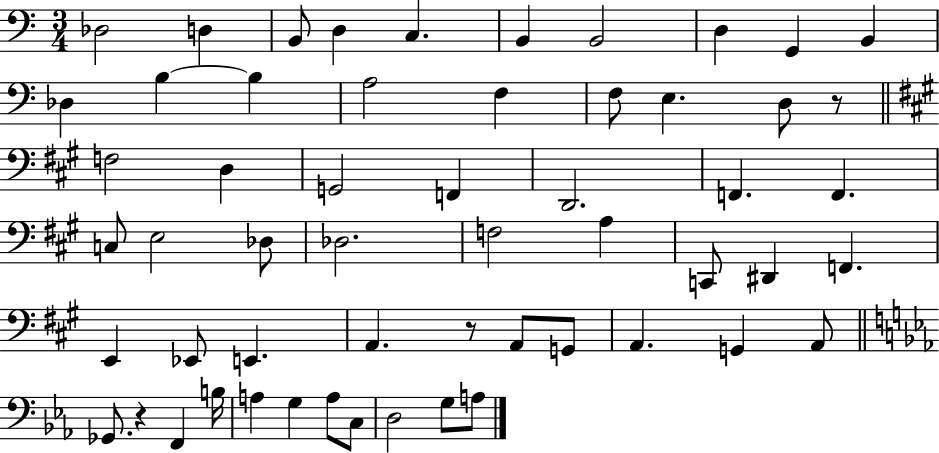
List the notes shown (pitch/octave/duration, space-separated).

Db3/h D3/q B2/e D3/q C3/q. B2/q B2/h D3/q G2/q B2/q Db3/q B3/q B3/q A3/h F3/q F3/e E3/q. D3/e R/e F3/h D3/q G2/h F2/q D2/h. F2/q. F2/q. C3/e E3/h Db3/e Db3/h. F3/h A3/q C2/e D#2/q F2/q. E2/q Eb2/e E2/q. A2/q. R/e A2/e G2/e A2/q. G2/q A2/e Gb2/e. R/q F2/q B3/s A3/q G3/q A3/e C3/e D3/h G3/e A3/e